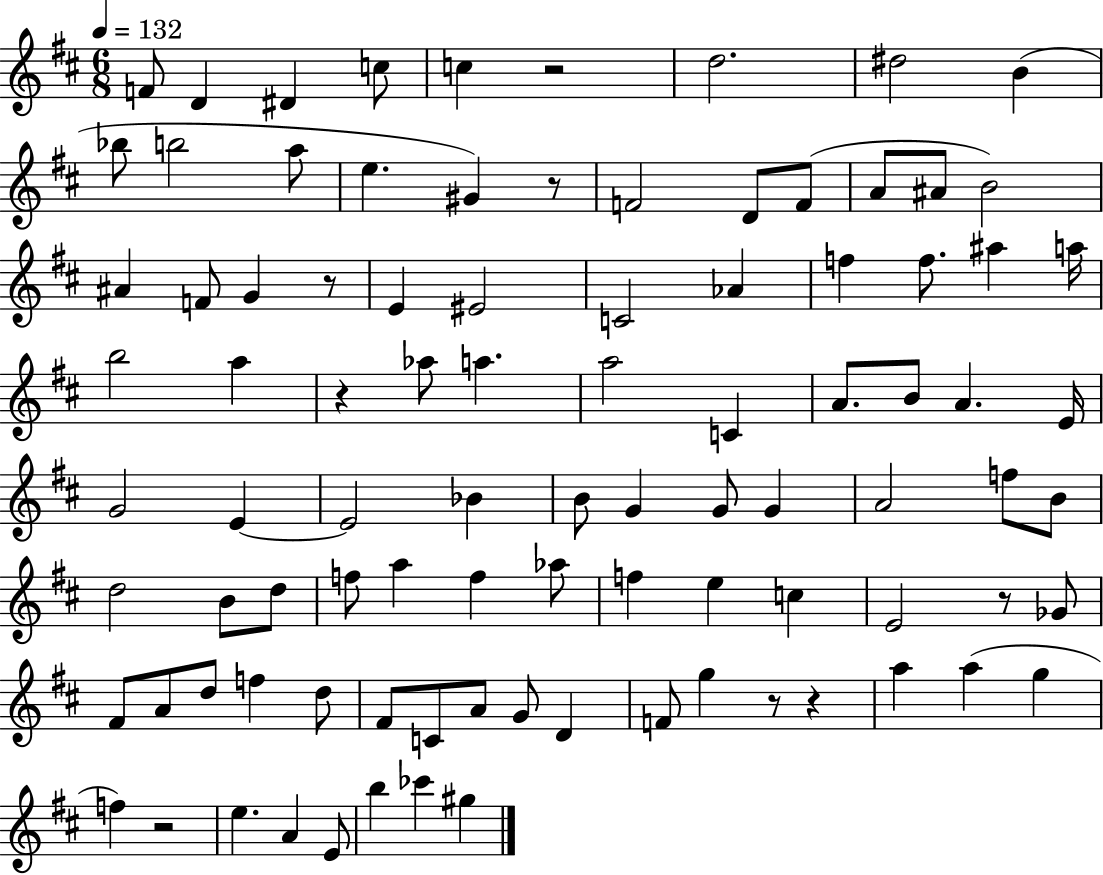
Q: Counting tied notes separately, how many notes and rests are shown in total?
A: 93